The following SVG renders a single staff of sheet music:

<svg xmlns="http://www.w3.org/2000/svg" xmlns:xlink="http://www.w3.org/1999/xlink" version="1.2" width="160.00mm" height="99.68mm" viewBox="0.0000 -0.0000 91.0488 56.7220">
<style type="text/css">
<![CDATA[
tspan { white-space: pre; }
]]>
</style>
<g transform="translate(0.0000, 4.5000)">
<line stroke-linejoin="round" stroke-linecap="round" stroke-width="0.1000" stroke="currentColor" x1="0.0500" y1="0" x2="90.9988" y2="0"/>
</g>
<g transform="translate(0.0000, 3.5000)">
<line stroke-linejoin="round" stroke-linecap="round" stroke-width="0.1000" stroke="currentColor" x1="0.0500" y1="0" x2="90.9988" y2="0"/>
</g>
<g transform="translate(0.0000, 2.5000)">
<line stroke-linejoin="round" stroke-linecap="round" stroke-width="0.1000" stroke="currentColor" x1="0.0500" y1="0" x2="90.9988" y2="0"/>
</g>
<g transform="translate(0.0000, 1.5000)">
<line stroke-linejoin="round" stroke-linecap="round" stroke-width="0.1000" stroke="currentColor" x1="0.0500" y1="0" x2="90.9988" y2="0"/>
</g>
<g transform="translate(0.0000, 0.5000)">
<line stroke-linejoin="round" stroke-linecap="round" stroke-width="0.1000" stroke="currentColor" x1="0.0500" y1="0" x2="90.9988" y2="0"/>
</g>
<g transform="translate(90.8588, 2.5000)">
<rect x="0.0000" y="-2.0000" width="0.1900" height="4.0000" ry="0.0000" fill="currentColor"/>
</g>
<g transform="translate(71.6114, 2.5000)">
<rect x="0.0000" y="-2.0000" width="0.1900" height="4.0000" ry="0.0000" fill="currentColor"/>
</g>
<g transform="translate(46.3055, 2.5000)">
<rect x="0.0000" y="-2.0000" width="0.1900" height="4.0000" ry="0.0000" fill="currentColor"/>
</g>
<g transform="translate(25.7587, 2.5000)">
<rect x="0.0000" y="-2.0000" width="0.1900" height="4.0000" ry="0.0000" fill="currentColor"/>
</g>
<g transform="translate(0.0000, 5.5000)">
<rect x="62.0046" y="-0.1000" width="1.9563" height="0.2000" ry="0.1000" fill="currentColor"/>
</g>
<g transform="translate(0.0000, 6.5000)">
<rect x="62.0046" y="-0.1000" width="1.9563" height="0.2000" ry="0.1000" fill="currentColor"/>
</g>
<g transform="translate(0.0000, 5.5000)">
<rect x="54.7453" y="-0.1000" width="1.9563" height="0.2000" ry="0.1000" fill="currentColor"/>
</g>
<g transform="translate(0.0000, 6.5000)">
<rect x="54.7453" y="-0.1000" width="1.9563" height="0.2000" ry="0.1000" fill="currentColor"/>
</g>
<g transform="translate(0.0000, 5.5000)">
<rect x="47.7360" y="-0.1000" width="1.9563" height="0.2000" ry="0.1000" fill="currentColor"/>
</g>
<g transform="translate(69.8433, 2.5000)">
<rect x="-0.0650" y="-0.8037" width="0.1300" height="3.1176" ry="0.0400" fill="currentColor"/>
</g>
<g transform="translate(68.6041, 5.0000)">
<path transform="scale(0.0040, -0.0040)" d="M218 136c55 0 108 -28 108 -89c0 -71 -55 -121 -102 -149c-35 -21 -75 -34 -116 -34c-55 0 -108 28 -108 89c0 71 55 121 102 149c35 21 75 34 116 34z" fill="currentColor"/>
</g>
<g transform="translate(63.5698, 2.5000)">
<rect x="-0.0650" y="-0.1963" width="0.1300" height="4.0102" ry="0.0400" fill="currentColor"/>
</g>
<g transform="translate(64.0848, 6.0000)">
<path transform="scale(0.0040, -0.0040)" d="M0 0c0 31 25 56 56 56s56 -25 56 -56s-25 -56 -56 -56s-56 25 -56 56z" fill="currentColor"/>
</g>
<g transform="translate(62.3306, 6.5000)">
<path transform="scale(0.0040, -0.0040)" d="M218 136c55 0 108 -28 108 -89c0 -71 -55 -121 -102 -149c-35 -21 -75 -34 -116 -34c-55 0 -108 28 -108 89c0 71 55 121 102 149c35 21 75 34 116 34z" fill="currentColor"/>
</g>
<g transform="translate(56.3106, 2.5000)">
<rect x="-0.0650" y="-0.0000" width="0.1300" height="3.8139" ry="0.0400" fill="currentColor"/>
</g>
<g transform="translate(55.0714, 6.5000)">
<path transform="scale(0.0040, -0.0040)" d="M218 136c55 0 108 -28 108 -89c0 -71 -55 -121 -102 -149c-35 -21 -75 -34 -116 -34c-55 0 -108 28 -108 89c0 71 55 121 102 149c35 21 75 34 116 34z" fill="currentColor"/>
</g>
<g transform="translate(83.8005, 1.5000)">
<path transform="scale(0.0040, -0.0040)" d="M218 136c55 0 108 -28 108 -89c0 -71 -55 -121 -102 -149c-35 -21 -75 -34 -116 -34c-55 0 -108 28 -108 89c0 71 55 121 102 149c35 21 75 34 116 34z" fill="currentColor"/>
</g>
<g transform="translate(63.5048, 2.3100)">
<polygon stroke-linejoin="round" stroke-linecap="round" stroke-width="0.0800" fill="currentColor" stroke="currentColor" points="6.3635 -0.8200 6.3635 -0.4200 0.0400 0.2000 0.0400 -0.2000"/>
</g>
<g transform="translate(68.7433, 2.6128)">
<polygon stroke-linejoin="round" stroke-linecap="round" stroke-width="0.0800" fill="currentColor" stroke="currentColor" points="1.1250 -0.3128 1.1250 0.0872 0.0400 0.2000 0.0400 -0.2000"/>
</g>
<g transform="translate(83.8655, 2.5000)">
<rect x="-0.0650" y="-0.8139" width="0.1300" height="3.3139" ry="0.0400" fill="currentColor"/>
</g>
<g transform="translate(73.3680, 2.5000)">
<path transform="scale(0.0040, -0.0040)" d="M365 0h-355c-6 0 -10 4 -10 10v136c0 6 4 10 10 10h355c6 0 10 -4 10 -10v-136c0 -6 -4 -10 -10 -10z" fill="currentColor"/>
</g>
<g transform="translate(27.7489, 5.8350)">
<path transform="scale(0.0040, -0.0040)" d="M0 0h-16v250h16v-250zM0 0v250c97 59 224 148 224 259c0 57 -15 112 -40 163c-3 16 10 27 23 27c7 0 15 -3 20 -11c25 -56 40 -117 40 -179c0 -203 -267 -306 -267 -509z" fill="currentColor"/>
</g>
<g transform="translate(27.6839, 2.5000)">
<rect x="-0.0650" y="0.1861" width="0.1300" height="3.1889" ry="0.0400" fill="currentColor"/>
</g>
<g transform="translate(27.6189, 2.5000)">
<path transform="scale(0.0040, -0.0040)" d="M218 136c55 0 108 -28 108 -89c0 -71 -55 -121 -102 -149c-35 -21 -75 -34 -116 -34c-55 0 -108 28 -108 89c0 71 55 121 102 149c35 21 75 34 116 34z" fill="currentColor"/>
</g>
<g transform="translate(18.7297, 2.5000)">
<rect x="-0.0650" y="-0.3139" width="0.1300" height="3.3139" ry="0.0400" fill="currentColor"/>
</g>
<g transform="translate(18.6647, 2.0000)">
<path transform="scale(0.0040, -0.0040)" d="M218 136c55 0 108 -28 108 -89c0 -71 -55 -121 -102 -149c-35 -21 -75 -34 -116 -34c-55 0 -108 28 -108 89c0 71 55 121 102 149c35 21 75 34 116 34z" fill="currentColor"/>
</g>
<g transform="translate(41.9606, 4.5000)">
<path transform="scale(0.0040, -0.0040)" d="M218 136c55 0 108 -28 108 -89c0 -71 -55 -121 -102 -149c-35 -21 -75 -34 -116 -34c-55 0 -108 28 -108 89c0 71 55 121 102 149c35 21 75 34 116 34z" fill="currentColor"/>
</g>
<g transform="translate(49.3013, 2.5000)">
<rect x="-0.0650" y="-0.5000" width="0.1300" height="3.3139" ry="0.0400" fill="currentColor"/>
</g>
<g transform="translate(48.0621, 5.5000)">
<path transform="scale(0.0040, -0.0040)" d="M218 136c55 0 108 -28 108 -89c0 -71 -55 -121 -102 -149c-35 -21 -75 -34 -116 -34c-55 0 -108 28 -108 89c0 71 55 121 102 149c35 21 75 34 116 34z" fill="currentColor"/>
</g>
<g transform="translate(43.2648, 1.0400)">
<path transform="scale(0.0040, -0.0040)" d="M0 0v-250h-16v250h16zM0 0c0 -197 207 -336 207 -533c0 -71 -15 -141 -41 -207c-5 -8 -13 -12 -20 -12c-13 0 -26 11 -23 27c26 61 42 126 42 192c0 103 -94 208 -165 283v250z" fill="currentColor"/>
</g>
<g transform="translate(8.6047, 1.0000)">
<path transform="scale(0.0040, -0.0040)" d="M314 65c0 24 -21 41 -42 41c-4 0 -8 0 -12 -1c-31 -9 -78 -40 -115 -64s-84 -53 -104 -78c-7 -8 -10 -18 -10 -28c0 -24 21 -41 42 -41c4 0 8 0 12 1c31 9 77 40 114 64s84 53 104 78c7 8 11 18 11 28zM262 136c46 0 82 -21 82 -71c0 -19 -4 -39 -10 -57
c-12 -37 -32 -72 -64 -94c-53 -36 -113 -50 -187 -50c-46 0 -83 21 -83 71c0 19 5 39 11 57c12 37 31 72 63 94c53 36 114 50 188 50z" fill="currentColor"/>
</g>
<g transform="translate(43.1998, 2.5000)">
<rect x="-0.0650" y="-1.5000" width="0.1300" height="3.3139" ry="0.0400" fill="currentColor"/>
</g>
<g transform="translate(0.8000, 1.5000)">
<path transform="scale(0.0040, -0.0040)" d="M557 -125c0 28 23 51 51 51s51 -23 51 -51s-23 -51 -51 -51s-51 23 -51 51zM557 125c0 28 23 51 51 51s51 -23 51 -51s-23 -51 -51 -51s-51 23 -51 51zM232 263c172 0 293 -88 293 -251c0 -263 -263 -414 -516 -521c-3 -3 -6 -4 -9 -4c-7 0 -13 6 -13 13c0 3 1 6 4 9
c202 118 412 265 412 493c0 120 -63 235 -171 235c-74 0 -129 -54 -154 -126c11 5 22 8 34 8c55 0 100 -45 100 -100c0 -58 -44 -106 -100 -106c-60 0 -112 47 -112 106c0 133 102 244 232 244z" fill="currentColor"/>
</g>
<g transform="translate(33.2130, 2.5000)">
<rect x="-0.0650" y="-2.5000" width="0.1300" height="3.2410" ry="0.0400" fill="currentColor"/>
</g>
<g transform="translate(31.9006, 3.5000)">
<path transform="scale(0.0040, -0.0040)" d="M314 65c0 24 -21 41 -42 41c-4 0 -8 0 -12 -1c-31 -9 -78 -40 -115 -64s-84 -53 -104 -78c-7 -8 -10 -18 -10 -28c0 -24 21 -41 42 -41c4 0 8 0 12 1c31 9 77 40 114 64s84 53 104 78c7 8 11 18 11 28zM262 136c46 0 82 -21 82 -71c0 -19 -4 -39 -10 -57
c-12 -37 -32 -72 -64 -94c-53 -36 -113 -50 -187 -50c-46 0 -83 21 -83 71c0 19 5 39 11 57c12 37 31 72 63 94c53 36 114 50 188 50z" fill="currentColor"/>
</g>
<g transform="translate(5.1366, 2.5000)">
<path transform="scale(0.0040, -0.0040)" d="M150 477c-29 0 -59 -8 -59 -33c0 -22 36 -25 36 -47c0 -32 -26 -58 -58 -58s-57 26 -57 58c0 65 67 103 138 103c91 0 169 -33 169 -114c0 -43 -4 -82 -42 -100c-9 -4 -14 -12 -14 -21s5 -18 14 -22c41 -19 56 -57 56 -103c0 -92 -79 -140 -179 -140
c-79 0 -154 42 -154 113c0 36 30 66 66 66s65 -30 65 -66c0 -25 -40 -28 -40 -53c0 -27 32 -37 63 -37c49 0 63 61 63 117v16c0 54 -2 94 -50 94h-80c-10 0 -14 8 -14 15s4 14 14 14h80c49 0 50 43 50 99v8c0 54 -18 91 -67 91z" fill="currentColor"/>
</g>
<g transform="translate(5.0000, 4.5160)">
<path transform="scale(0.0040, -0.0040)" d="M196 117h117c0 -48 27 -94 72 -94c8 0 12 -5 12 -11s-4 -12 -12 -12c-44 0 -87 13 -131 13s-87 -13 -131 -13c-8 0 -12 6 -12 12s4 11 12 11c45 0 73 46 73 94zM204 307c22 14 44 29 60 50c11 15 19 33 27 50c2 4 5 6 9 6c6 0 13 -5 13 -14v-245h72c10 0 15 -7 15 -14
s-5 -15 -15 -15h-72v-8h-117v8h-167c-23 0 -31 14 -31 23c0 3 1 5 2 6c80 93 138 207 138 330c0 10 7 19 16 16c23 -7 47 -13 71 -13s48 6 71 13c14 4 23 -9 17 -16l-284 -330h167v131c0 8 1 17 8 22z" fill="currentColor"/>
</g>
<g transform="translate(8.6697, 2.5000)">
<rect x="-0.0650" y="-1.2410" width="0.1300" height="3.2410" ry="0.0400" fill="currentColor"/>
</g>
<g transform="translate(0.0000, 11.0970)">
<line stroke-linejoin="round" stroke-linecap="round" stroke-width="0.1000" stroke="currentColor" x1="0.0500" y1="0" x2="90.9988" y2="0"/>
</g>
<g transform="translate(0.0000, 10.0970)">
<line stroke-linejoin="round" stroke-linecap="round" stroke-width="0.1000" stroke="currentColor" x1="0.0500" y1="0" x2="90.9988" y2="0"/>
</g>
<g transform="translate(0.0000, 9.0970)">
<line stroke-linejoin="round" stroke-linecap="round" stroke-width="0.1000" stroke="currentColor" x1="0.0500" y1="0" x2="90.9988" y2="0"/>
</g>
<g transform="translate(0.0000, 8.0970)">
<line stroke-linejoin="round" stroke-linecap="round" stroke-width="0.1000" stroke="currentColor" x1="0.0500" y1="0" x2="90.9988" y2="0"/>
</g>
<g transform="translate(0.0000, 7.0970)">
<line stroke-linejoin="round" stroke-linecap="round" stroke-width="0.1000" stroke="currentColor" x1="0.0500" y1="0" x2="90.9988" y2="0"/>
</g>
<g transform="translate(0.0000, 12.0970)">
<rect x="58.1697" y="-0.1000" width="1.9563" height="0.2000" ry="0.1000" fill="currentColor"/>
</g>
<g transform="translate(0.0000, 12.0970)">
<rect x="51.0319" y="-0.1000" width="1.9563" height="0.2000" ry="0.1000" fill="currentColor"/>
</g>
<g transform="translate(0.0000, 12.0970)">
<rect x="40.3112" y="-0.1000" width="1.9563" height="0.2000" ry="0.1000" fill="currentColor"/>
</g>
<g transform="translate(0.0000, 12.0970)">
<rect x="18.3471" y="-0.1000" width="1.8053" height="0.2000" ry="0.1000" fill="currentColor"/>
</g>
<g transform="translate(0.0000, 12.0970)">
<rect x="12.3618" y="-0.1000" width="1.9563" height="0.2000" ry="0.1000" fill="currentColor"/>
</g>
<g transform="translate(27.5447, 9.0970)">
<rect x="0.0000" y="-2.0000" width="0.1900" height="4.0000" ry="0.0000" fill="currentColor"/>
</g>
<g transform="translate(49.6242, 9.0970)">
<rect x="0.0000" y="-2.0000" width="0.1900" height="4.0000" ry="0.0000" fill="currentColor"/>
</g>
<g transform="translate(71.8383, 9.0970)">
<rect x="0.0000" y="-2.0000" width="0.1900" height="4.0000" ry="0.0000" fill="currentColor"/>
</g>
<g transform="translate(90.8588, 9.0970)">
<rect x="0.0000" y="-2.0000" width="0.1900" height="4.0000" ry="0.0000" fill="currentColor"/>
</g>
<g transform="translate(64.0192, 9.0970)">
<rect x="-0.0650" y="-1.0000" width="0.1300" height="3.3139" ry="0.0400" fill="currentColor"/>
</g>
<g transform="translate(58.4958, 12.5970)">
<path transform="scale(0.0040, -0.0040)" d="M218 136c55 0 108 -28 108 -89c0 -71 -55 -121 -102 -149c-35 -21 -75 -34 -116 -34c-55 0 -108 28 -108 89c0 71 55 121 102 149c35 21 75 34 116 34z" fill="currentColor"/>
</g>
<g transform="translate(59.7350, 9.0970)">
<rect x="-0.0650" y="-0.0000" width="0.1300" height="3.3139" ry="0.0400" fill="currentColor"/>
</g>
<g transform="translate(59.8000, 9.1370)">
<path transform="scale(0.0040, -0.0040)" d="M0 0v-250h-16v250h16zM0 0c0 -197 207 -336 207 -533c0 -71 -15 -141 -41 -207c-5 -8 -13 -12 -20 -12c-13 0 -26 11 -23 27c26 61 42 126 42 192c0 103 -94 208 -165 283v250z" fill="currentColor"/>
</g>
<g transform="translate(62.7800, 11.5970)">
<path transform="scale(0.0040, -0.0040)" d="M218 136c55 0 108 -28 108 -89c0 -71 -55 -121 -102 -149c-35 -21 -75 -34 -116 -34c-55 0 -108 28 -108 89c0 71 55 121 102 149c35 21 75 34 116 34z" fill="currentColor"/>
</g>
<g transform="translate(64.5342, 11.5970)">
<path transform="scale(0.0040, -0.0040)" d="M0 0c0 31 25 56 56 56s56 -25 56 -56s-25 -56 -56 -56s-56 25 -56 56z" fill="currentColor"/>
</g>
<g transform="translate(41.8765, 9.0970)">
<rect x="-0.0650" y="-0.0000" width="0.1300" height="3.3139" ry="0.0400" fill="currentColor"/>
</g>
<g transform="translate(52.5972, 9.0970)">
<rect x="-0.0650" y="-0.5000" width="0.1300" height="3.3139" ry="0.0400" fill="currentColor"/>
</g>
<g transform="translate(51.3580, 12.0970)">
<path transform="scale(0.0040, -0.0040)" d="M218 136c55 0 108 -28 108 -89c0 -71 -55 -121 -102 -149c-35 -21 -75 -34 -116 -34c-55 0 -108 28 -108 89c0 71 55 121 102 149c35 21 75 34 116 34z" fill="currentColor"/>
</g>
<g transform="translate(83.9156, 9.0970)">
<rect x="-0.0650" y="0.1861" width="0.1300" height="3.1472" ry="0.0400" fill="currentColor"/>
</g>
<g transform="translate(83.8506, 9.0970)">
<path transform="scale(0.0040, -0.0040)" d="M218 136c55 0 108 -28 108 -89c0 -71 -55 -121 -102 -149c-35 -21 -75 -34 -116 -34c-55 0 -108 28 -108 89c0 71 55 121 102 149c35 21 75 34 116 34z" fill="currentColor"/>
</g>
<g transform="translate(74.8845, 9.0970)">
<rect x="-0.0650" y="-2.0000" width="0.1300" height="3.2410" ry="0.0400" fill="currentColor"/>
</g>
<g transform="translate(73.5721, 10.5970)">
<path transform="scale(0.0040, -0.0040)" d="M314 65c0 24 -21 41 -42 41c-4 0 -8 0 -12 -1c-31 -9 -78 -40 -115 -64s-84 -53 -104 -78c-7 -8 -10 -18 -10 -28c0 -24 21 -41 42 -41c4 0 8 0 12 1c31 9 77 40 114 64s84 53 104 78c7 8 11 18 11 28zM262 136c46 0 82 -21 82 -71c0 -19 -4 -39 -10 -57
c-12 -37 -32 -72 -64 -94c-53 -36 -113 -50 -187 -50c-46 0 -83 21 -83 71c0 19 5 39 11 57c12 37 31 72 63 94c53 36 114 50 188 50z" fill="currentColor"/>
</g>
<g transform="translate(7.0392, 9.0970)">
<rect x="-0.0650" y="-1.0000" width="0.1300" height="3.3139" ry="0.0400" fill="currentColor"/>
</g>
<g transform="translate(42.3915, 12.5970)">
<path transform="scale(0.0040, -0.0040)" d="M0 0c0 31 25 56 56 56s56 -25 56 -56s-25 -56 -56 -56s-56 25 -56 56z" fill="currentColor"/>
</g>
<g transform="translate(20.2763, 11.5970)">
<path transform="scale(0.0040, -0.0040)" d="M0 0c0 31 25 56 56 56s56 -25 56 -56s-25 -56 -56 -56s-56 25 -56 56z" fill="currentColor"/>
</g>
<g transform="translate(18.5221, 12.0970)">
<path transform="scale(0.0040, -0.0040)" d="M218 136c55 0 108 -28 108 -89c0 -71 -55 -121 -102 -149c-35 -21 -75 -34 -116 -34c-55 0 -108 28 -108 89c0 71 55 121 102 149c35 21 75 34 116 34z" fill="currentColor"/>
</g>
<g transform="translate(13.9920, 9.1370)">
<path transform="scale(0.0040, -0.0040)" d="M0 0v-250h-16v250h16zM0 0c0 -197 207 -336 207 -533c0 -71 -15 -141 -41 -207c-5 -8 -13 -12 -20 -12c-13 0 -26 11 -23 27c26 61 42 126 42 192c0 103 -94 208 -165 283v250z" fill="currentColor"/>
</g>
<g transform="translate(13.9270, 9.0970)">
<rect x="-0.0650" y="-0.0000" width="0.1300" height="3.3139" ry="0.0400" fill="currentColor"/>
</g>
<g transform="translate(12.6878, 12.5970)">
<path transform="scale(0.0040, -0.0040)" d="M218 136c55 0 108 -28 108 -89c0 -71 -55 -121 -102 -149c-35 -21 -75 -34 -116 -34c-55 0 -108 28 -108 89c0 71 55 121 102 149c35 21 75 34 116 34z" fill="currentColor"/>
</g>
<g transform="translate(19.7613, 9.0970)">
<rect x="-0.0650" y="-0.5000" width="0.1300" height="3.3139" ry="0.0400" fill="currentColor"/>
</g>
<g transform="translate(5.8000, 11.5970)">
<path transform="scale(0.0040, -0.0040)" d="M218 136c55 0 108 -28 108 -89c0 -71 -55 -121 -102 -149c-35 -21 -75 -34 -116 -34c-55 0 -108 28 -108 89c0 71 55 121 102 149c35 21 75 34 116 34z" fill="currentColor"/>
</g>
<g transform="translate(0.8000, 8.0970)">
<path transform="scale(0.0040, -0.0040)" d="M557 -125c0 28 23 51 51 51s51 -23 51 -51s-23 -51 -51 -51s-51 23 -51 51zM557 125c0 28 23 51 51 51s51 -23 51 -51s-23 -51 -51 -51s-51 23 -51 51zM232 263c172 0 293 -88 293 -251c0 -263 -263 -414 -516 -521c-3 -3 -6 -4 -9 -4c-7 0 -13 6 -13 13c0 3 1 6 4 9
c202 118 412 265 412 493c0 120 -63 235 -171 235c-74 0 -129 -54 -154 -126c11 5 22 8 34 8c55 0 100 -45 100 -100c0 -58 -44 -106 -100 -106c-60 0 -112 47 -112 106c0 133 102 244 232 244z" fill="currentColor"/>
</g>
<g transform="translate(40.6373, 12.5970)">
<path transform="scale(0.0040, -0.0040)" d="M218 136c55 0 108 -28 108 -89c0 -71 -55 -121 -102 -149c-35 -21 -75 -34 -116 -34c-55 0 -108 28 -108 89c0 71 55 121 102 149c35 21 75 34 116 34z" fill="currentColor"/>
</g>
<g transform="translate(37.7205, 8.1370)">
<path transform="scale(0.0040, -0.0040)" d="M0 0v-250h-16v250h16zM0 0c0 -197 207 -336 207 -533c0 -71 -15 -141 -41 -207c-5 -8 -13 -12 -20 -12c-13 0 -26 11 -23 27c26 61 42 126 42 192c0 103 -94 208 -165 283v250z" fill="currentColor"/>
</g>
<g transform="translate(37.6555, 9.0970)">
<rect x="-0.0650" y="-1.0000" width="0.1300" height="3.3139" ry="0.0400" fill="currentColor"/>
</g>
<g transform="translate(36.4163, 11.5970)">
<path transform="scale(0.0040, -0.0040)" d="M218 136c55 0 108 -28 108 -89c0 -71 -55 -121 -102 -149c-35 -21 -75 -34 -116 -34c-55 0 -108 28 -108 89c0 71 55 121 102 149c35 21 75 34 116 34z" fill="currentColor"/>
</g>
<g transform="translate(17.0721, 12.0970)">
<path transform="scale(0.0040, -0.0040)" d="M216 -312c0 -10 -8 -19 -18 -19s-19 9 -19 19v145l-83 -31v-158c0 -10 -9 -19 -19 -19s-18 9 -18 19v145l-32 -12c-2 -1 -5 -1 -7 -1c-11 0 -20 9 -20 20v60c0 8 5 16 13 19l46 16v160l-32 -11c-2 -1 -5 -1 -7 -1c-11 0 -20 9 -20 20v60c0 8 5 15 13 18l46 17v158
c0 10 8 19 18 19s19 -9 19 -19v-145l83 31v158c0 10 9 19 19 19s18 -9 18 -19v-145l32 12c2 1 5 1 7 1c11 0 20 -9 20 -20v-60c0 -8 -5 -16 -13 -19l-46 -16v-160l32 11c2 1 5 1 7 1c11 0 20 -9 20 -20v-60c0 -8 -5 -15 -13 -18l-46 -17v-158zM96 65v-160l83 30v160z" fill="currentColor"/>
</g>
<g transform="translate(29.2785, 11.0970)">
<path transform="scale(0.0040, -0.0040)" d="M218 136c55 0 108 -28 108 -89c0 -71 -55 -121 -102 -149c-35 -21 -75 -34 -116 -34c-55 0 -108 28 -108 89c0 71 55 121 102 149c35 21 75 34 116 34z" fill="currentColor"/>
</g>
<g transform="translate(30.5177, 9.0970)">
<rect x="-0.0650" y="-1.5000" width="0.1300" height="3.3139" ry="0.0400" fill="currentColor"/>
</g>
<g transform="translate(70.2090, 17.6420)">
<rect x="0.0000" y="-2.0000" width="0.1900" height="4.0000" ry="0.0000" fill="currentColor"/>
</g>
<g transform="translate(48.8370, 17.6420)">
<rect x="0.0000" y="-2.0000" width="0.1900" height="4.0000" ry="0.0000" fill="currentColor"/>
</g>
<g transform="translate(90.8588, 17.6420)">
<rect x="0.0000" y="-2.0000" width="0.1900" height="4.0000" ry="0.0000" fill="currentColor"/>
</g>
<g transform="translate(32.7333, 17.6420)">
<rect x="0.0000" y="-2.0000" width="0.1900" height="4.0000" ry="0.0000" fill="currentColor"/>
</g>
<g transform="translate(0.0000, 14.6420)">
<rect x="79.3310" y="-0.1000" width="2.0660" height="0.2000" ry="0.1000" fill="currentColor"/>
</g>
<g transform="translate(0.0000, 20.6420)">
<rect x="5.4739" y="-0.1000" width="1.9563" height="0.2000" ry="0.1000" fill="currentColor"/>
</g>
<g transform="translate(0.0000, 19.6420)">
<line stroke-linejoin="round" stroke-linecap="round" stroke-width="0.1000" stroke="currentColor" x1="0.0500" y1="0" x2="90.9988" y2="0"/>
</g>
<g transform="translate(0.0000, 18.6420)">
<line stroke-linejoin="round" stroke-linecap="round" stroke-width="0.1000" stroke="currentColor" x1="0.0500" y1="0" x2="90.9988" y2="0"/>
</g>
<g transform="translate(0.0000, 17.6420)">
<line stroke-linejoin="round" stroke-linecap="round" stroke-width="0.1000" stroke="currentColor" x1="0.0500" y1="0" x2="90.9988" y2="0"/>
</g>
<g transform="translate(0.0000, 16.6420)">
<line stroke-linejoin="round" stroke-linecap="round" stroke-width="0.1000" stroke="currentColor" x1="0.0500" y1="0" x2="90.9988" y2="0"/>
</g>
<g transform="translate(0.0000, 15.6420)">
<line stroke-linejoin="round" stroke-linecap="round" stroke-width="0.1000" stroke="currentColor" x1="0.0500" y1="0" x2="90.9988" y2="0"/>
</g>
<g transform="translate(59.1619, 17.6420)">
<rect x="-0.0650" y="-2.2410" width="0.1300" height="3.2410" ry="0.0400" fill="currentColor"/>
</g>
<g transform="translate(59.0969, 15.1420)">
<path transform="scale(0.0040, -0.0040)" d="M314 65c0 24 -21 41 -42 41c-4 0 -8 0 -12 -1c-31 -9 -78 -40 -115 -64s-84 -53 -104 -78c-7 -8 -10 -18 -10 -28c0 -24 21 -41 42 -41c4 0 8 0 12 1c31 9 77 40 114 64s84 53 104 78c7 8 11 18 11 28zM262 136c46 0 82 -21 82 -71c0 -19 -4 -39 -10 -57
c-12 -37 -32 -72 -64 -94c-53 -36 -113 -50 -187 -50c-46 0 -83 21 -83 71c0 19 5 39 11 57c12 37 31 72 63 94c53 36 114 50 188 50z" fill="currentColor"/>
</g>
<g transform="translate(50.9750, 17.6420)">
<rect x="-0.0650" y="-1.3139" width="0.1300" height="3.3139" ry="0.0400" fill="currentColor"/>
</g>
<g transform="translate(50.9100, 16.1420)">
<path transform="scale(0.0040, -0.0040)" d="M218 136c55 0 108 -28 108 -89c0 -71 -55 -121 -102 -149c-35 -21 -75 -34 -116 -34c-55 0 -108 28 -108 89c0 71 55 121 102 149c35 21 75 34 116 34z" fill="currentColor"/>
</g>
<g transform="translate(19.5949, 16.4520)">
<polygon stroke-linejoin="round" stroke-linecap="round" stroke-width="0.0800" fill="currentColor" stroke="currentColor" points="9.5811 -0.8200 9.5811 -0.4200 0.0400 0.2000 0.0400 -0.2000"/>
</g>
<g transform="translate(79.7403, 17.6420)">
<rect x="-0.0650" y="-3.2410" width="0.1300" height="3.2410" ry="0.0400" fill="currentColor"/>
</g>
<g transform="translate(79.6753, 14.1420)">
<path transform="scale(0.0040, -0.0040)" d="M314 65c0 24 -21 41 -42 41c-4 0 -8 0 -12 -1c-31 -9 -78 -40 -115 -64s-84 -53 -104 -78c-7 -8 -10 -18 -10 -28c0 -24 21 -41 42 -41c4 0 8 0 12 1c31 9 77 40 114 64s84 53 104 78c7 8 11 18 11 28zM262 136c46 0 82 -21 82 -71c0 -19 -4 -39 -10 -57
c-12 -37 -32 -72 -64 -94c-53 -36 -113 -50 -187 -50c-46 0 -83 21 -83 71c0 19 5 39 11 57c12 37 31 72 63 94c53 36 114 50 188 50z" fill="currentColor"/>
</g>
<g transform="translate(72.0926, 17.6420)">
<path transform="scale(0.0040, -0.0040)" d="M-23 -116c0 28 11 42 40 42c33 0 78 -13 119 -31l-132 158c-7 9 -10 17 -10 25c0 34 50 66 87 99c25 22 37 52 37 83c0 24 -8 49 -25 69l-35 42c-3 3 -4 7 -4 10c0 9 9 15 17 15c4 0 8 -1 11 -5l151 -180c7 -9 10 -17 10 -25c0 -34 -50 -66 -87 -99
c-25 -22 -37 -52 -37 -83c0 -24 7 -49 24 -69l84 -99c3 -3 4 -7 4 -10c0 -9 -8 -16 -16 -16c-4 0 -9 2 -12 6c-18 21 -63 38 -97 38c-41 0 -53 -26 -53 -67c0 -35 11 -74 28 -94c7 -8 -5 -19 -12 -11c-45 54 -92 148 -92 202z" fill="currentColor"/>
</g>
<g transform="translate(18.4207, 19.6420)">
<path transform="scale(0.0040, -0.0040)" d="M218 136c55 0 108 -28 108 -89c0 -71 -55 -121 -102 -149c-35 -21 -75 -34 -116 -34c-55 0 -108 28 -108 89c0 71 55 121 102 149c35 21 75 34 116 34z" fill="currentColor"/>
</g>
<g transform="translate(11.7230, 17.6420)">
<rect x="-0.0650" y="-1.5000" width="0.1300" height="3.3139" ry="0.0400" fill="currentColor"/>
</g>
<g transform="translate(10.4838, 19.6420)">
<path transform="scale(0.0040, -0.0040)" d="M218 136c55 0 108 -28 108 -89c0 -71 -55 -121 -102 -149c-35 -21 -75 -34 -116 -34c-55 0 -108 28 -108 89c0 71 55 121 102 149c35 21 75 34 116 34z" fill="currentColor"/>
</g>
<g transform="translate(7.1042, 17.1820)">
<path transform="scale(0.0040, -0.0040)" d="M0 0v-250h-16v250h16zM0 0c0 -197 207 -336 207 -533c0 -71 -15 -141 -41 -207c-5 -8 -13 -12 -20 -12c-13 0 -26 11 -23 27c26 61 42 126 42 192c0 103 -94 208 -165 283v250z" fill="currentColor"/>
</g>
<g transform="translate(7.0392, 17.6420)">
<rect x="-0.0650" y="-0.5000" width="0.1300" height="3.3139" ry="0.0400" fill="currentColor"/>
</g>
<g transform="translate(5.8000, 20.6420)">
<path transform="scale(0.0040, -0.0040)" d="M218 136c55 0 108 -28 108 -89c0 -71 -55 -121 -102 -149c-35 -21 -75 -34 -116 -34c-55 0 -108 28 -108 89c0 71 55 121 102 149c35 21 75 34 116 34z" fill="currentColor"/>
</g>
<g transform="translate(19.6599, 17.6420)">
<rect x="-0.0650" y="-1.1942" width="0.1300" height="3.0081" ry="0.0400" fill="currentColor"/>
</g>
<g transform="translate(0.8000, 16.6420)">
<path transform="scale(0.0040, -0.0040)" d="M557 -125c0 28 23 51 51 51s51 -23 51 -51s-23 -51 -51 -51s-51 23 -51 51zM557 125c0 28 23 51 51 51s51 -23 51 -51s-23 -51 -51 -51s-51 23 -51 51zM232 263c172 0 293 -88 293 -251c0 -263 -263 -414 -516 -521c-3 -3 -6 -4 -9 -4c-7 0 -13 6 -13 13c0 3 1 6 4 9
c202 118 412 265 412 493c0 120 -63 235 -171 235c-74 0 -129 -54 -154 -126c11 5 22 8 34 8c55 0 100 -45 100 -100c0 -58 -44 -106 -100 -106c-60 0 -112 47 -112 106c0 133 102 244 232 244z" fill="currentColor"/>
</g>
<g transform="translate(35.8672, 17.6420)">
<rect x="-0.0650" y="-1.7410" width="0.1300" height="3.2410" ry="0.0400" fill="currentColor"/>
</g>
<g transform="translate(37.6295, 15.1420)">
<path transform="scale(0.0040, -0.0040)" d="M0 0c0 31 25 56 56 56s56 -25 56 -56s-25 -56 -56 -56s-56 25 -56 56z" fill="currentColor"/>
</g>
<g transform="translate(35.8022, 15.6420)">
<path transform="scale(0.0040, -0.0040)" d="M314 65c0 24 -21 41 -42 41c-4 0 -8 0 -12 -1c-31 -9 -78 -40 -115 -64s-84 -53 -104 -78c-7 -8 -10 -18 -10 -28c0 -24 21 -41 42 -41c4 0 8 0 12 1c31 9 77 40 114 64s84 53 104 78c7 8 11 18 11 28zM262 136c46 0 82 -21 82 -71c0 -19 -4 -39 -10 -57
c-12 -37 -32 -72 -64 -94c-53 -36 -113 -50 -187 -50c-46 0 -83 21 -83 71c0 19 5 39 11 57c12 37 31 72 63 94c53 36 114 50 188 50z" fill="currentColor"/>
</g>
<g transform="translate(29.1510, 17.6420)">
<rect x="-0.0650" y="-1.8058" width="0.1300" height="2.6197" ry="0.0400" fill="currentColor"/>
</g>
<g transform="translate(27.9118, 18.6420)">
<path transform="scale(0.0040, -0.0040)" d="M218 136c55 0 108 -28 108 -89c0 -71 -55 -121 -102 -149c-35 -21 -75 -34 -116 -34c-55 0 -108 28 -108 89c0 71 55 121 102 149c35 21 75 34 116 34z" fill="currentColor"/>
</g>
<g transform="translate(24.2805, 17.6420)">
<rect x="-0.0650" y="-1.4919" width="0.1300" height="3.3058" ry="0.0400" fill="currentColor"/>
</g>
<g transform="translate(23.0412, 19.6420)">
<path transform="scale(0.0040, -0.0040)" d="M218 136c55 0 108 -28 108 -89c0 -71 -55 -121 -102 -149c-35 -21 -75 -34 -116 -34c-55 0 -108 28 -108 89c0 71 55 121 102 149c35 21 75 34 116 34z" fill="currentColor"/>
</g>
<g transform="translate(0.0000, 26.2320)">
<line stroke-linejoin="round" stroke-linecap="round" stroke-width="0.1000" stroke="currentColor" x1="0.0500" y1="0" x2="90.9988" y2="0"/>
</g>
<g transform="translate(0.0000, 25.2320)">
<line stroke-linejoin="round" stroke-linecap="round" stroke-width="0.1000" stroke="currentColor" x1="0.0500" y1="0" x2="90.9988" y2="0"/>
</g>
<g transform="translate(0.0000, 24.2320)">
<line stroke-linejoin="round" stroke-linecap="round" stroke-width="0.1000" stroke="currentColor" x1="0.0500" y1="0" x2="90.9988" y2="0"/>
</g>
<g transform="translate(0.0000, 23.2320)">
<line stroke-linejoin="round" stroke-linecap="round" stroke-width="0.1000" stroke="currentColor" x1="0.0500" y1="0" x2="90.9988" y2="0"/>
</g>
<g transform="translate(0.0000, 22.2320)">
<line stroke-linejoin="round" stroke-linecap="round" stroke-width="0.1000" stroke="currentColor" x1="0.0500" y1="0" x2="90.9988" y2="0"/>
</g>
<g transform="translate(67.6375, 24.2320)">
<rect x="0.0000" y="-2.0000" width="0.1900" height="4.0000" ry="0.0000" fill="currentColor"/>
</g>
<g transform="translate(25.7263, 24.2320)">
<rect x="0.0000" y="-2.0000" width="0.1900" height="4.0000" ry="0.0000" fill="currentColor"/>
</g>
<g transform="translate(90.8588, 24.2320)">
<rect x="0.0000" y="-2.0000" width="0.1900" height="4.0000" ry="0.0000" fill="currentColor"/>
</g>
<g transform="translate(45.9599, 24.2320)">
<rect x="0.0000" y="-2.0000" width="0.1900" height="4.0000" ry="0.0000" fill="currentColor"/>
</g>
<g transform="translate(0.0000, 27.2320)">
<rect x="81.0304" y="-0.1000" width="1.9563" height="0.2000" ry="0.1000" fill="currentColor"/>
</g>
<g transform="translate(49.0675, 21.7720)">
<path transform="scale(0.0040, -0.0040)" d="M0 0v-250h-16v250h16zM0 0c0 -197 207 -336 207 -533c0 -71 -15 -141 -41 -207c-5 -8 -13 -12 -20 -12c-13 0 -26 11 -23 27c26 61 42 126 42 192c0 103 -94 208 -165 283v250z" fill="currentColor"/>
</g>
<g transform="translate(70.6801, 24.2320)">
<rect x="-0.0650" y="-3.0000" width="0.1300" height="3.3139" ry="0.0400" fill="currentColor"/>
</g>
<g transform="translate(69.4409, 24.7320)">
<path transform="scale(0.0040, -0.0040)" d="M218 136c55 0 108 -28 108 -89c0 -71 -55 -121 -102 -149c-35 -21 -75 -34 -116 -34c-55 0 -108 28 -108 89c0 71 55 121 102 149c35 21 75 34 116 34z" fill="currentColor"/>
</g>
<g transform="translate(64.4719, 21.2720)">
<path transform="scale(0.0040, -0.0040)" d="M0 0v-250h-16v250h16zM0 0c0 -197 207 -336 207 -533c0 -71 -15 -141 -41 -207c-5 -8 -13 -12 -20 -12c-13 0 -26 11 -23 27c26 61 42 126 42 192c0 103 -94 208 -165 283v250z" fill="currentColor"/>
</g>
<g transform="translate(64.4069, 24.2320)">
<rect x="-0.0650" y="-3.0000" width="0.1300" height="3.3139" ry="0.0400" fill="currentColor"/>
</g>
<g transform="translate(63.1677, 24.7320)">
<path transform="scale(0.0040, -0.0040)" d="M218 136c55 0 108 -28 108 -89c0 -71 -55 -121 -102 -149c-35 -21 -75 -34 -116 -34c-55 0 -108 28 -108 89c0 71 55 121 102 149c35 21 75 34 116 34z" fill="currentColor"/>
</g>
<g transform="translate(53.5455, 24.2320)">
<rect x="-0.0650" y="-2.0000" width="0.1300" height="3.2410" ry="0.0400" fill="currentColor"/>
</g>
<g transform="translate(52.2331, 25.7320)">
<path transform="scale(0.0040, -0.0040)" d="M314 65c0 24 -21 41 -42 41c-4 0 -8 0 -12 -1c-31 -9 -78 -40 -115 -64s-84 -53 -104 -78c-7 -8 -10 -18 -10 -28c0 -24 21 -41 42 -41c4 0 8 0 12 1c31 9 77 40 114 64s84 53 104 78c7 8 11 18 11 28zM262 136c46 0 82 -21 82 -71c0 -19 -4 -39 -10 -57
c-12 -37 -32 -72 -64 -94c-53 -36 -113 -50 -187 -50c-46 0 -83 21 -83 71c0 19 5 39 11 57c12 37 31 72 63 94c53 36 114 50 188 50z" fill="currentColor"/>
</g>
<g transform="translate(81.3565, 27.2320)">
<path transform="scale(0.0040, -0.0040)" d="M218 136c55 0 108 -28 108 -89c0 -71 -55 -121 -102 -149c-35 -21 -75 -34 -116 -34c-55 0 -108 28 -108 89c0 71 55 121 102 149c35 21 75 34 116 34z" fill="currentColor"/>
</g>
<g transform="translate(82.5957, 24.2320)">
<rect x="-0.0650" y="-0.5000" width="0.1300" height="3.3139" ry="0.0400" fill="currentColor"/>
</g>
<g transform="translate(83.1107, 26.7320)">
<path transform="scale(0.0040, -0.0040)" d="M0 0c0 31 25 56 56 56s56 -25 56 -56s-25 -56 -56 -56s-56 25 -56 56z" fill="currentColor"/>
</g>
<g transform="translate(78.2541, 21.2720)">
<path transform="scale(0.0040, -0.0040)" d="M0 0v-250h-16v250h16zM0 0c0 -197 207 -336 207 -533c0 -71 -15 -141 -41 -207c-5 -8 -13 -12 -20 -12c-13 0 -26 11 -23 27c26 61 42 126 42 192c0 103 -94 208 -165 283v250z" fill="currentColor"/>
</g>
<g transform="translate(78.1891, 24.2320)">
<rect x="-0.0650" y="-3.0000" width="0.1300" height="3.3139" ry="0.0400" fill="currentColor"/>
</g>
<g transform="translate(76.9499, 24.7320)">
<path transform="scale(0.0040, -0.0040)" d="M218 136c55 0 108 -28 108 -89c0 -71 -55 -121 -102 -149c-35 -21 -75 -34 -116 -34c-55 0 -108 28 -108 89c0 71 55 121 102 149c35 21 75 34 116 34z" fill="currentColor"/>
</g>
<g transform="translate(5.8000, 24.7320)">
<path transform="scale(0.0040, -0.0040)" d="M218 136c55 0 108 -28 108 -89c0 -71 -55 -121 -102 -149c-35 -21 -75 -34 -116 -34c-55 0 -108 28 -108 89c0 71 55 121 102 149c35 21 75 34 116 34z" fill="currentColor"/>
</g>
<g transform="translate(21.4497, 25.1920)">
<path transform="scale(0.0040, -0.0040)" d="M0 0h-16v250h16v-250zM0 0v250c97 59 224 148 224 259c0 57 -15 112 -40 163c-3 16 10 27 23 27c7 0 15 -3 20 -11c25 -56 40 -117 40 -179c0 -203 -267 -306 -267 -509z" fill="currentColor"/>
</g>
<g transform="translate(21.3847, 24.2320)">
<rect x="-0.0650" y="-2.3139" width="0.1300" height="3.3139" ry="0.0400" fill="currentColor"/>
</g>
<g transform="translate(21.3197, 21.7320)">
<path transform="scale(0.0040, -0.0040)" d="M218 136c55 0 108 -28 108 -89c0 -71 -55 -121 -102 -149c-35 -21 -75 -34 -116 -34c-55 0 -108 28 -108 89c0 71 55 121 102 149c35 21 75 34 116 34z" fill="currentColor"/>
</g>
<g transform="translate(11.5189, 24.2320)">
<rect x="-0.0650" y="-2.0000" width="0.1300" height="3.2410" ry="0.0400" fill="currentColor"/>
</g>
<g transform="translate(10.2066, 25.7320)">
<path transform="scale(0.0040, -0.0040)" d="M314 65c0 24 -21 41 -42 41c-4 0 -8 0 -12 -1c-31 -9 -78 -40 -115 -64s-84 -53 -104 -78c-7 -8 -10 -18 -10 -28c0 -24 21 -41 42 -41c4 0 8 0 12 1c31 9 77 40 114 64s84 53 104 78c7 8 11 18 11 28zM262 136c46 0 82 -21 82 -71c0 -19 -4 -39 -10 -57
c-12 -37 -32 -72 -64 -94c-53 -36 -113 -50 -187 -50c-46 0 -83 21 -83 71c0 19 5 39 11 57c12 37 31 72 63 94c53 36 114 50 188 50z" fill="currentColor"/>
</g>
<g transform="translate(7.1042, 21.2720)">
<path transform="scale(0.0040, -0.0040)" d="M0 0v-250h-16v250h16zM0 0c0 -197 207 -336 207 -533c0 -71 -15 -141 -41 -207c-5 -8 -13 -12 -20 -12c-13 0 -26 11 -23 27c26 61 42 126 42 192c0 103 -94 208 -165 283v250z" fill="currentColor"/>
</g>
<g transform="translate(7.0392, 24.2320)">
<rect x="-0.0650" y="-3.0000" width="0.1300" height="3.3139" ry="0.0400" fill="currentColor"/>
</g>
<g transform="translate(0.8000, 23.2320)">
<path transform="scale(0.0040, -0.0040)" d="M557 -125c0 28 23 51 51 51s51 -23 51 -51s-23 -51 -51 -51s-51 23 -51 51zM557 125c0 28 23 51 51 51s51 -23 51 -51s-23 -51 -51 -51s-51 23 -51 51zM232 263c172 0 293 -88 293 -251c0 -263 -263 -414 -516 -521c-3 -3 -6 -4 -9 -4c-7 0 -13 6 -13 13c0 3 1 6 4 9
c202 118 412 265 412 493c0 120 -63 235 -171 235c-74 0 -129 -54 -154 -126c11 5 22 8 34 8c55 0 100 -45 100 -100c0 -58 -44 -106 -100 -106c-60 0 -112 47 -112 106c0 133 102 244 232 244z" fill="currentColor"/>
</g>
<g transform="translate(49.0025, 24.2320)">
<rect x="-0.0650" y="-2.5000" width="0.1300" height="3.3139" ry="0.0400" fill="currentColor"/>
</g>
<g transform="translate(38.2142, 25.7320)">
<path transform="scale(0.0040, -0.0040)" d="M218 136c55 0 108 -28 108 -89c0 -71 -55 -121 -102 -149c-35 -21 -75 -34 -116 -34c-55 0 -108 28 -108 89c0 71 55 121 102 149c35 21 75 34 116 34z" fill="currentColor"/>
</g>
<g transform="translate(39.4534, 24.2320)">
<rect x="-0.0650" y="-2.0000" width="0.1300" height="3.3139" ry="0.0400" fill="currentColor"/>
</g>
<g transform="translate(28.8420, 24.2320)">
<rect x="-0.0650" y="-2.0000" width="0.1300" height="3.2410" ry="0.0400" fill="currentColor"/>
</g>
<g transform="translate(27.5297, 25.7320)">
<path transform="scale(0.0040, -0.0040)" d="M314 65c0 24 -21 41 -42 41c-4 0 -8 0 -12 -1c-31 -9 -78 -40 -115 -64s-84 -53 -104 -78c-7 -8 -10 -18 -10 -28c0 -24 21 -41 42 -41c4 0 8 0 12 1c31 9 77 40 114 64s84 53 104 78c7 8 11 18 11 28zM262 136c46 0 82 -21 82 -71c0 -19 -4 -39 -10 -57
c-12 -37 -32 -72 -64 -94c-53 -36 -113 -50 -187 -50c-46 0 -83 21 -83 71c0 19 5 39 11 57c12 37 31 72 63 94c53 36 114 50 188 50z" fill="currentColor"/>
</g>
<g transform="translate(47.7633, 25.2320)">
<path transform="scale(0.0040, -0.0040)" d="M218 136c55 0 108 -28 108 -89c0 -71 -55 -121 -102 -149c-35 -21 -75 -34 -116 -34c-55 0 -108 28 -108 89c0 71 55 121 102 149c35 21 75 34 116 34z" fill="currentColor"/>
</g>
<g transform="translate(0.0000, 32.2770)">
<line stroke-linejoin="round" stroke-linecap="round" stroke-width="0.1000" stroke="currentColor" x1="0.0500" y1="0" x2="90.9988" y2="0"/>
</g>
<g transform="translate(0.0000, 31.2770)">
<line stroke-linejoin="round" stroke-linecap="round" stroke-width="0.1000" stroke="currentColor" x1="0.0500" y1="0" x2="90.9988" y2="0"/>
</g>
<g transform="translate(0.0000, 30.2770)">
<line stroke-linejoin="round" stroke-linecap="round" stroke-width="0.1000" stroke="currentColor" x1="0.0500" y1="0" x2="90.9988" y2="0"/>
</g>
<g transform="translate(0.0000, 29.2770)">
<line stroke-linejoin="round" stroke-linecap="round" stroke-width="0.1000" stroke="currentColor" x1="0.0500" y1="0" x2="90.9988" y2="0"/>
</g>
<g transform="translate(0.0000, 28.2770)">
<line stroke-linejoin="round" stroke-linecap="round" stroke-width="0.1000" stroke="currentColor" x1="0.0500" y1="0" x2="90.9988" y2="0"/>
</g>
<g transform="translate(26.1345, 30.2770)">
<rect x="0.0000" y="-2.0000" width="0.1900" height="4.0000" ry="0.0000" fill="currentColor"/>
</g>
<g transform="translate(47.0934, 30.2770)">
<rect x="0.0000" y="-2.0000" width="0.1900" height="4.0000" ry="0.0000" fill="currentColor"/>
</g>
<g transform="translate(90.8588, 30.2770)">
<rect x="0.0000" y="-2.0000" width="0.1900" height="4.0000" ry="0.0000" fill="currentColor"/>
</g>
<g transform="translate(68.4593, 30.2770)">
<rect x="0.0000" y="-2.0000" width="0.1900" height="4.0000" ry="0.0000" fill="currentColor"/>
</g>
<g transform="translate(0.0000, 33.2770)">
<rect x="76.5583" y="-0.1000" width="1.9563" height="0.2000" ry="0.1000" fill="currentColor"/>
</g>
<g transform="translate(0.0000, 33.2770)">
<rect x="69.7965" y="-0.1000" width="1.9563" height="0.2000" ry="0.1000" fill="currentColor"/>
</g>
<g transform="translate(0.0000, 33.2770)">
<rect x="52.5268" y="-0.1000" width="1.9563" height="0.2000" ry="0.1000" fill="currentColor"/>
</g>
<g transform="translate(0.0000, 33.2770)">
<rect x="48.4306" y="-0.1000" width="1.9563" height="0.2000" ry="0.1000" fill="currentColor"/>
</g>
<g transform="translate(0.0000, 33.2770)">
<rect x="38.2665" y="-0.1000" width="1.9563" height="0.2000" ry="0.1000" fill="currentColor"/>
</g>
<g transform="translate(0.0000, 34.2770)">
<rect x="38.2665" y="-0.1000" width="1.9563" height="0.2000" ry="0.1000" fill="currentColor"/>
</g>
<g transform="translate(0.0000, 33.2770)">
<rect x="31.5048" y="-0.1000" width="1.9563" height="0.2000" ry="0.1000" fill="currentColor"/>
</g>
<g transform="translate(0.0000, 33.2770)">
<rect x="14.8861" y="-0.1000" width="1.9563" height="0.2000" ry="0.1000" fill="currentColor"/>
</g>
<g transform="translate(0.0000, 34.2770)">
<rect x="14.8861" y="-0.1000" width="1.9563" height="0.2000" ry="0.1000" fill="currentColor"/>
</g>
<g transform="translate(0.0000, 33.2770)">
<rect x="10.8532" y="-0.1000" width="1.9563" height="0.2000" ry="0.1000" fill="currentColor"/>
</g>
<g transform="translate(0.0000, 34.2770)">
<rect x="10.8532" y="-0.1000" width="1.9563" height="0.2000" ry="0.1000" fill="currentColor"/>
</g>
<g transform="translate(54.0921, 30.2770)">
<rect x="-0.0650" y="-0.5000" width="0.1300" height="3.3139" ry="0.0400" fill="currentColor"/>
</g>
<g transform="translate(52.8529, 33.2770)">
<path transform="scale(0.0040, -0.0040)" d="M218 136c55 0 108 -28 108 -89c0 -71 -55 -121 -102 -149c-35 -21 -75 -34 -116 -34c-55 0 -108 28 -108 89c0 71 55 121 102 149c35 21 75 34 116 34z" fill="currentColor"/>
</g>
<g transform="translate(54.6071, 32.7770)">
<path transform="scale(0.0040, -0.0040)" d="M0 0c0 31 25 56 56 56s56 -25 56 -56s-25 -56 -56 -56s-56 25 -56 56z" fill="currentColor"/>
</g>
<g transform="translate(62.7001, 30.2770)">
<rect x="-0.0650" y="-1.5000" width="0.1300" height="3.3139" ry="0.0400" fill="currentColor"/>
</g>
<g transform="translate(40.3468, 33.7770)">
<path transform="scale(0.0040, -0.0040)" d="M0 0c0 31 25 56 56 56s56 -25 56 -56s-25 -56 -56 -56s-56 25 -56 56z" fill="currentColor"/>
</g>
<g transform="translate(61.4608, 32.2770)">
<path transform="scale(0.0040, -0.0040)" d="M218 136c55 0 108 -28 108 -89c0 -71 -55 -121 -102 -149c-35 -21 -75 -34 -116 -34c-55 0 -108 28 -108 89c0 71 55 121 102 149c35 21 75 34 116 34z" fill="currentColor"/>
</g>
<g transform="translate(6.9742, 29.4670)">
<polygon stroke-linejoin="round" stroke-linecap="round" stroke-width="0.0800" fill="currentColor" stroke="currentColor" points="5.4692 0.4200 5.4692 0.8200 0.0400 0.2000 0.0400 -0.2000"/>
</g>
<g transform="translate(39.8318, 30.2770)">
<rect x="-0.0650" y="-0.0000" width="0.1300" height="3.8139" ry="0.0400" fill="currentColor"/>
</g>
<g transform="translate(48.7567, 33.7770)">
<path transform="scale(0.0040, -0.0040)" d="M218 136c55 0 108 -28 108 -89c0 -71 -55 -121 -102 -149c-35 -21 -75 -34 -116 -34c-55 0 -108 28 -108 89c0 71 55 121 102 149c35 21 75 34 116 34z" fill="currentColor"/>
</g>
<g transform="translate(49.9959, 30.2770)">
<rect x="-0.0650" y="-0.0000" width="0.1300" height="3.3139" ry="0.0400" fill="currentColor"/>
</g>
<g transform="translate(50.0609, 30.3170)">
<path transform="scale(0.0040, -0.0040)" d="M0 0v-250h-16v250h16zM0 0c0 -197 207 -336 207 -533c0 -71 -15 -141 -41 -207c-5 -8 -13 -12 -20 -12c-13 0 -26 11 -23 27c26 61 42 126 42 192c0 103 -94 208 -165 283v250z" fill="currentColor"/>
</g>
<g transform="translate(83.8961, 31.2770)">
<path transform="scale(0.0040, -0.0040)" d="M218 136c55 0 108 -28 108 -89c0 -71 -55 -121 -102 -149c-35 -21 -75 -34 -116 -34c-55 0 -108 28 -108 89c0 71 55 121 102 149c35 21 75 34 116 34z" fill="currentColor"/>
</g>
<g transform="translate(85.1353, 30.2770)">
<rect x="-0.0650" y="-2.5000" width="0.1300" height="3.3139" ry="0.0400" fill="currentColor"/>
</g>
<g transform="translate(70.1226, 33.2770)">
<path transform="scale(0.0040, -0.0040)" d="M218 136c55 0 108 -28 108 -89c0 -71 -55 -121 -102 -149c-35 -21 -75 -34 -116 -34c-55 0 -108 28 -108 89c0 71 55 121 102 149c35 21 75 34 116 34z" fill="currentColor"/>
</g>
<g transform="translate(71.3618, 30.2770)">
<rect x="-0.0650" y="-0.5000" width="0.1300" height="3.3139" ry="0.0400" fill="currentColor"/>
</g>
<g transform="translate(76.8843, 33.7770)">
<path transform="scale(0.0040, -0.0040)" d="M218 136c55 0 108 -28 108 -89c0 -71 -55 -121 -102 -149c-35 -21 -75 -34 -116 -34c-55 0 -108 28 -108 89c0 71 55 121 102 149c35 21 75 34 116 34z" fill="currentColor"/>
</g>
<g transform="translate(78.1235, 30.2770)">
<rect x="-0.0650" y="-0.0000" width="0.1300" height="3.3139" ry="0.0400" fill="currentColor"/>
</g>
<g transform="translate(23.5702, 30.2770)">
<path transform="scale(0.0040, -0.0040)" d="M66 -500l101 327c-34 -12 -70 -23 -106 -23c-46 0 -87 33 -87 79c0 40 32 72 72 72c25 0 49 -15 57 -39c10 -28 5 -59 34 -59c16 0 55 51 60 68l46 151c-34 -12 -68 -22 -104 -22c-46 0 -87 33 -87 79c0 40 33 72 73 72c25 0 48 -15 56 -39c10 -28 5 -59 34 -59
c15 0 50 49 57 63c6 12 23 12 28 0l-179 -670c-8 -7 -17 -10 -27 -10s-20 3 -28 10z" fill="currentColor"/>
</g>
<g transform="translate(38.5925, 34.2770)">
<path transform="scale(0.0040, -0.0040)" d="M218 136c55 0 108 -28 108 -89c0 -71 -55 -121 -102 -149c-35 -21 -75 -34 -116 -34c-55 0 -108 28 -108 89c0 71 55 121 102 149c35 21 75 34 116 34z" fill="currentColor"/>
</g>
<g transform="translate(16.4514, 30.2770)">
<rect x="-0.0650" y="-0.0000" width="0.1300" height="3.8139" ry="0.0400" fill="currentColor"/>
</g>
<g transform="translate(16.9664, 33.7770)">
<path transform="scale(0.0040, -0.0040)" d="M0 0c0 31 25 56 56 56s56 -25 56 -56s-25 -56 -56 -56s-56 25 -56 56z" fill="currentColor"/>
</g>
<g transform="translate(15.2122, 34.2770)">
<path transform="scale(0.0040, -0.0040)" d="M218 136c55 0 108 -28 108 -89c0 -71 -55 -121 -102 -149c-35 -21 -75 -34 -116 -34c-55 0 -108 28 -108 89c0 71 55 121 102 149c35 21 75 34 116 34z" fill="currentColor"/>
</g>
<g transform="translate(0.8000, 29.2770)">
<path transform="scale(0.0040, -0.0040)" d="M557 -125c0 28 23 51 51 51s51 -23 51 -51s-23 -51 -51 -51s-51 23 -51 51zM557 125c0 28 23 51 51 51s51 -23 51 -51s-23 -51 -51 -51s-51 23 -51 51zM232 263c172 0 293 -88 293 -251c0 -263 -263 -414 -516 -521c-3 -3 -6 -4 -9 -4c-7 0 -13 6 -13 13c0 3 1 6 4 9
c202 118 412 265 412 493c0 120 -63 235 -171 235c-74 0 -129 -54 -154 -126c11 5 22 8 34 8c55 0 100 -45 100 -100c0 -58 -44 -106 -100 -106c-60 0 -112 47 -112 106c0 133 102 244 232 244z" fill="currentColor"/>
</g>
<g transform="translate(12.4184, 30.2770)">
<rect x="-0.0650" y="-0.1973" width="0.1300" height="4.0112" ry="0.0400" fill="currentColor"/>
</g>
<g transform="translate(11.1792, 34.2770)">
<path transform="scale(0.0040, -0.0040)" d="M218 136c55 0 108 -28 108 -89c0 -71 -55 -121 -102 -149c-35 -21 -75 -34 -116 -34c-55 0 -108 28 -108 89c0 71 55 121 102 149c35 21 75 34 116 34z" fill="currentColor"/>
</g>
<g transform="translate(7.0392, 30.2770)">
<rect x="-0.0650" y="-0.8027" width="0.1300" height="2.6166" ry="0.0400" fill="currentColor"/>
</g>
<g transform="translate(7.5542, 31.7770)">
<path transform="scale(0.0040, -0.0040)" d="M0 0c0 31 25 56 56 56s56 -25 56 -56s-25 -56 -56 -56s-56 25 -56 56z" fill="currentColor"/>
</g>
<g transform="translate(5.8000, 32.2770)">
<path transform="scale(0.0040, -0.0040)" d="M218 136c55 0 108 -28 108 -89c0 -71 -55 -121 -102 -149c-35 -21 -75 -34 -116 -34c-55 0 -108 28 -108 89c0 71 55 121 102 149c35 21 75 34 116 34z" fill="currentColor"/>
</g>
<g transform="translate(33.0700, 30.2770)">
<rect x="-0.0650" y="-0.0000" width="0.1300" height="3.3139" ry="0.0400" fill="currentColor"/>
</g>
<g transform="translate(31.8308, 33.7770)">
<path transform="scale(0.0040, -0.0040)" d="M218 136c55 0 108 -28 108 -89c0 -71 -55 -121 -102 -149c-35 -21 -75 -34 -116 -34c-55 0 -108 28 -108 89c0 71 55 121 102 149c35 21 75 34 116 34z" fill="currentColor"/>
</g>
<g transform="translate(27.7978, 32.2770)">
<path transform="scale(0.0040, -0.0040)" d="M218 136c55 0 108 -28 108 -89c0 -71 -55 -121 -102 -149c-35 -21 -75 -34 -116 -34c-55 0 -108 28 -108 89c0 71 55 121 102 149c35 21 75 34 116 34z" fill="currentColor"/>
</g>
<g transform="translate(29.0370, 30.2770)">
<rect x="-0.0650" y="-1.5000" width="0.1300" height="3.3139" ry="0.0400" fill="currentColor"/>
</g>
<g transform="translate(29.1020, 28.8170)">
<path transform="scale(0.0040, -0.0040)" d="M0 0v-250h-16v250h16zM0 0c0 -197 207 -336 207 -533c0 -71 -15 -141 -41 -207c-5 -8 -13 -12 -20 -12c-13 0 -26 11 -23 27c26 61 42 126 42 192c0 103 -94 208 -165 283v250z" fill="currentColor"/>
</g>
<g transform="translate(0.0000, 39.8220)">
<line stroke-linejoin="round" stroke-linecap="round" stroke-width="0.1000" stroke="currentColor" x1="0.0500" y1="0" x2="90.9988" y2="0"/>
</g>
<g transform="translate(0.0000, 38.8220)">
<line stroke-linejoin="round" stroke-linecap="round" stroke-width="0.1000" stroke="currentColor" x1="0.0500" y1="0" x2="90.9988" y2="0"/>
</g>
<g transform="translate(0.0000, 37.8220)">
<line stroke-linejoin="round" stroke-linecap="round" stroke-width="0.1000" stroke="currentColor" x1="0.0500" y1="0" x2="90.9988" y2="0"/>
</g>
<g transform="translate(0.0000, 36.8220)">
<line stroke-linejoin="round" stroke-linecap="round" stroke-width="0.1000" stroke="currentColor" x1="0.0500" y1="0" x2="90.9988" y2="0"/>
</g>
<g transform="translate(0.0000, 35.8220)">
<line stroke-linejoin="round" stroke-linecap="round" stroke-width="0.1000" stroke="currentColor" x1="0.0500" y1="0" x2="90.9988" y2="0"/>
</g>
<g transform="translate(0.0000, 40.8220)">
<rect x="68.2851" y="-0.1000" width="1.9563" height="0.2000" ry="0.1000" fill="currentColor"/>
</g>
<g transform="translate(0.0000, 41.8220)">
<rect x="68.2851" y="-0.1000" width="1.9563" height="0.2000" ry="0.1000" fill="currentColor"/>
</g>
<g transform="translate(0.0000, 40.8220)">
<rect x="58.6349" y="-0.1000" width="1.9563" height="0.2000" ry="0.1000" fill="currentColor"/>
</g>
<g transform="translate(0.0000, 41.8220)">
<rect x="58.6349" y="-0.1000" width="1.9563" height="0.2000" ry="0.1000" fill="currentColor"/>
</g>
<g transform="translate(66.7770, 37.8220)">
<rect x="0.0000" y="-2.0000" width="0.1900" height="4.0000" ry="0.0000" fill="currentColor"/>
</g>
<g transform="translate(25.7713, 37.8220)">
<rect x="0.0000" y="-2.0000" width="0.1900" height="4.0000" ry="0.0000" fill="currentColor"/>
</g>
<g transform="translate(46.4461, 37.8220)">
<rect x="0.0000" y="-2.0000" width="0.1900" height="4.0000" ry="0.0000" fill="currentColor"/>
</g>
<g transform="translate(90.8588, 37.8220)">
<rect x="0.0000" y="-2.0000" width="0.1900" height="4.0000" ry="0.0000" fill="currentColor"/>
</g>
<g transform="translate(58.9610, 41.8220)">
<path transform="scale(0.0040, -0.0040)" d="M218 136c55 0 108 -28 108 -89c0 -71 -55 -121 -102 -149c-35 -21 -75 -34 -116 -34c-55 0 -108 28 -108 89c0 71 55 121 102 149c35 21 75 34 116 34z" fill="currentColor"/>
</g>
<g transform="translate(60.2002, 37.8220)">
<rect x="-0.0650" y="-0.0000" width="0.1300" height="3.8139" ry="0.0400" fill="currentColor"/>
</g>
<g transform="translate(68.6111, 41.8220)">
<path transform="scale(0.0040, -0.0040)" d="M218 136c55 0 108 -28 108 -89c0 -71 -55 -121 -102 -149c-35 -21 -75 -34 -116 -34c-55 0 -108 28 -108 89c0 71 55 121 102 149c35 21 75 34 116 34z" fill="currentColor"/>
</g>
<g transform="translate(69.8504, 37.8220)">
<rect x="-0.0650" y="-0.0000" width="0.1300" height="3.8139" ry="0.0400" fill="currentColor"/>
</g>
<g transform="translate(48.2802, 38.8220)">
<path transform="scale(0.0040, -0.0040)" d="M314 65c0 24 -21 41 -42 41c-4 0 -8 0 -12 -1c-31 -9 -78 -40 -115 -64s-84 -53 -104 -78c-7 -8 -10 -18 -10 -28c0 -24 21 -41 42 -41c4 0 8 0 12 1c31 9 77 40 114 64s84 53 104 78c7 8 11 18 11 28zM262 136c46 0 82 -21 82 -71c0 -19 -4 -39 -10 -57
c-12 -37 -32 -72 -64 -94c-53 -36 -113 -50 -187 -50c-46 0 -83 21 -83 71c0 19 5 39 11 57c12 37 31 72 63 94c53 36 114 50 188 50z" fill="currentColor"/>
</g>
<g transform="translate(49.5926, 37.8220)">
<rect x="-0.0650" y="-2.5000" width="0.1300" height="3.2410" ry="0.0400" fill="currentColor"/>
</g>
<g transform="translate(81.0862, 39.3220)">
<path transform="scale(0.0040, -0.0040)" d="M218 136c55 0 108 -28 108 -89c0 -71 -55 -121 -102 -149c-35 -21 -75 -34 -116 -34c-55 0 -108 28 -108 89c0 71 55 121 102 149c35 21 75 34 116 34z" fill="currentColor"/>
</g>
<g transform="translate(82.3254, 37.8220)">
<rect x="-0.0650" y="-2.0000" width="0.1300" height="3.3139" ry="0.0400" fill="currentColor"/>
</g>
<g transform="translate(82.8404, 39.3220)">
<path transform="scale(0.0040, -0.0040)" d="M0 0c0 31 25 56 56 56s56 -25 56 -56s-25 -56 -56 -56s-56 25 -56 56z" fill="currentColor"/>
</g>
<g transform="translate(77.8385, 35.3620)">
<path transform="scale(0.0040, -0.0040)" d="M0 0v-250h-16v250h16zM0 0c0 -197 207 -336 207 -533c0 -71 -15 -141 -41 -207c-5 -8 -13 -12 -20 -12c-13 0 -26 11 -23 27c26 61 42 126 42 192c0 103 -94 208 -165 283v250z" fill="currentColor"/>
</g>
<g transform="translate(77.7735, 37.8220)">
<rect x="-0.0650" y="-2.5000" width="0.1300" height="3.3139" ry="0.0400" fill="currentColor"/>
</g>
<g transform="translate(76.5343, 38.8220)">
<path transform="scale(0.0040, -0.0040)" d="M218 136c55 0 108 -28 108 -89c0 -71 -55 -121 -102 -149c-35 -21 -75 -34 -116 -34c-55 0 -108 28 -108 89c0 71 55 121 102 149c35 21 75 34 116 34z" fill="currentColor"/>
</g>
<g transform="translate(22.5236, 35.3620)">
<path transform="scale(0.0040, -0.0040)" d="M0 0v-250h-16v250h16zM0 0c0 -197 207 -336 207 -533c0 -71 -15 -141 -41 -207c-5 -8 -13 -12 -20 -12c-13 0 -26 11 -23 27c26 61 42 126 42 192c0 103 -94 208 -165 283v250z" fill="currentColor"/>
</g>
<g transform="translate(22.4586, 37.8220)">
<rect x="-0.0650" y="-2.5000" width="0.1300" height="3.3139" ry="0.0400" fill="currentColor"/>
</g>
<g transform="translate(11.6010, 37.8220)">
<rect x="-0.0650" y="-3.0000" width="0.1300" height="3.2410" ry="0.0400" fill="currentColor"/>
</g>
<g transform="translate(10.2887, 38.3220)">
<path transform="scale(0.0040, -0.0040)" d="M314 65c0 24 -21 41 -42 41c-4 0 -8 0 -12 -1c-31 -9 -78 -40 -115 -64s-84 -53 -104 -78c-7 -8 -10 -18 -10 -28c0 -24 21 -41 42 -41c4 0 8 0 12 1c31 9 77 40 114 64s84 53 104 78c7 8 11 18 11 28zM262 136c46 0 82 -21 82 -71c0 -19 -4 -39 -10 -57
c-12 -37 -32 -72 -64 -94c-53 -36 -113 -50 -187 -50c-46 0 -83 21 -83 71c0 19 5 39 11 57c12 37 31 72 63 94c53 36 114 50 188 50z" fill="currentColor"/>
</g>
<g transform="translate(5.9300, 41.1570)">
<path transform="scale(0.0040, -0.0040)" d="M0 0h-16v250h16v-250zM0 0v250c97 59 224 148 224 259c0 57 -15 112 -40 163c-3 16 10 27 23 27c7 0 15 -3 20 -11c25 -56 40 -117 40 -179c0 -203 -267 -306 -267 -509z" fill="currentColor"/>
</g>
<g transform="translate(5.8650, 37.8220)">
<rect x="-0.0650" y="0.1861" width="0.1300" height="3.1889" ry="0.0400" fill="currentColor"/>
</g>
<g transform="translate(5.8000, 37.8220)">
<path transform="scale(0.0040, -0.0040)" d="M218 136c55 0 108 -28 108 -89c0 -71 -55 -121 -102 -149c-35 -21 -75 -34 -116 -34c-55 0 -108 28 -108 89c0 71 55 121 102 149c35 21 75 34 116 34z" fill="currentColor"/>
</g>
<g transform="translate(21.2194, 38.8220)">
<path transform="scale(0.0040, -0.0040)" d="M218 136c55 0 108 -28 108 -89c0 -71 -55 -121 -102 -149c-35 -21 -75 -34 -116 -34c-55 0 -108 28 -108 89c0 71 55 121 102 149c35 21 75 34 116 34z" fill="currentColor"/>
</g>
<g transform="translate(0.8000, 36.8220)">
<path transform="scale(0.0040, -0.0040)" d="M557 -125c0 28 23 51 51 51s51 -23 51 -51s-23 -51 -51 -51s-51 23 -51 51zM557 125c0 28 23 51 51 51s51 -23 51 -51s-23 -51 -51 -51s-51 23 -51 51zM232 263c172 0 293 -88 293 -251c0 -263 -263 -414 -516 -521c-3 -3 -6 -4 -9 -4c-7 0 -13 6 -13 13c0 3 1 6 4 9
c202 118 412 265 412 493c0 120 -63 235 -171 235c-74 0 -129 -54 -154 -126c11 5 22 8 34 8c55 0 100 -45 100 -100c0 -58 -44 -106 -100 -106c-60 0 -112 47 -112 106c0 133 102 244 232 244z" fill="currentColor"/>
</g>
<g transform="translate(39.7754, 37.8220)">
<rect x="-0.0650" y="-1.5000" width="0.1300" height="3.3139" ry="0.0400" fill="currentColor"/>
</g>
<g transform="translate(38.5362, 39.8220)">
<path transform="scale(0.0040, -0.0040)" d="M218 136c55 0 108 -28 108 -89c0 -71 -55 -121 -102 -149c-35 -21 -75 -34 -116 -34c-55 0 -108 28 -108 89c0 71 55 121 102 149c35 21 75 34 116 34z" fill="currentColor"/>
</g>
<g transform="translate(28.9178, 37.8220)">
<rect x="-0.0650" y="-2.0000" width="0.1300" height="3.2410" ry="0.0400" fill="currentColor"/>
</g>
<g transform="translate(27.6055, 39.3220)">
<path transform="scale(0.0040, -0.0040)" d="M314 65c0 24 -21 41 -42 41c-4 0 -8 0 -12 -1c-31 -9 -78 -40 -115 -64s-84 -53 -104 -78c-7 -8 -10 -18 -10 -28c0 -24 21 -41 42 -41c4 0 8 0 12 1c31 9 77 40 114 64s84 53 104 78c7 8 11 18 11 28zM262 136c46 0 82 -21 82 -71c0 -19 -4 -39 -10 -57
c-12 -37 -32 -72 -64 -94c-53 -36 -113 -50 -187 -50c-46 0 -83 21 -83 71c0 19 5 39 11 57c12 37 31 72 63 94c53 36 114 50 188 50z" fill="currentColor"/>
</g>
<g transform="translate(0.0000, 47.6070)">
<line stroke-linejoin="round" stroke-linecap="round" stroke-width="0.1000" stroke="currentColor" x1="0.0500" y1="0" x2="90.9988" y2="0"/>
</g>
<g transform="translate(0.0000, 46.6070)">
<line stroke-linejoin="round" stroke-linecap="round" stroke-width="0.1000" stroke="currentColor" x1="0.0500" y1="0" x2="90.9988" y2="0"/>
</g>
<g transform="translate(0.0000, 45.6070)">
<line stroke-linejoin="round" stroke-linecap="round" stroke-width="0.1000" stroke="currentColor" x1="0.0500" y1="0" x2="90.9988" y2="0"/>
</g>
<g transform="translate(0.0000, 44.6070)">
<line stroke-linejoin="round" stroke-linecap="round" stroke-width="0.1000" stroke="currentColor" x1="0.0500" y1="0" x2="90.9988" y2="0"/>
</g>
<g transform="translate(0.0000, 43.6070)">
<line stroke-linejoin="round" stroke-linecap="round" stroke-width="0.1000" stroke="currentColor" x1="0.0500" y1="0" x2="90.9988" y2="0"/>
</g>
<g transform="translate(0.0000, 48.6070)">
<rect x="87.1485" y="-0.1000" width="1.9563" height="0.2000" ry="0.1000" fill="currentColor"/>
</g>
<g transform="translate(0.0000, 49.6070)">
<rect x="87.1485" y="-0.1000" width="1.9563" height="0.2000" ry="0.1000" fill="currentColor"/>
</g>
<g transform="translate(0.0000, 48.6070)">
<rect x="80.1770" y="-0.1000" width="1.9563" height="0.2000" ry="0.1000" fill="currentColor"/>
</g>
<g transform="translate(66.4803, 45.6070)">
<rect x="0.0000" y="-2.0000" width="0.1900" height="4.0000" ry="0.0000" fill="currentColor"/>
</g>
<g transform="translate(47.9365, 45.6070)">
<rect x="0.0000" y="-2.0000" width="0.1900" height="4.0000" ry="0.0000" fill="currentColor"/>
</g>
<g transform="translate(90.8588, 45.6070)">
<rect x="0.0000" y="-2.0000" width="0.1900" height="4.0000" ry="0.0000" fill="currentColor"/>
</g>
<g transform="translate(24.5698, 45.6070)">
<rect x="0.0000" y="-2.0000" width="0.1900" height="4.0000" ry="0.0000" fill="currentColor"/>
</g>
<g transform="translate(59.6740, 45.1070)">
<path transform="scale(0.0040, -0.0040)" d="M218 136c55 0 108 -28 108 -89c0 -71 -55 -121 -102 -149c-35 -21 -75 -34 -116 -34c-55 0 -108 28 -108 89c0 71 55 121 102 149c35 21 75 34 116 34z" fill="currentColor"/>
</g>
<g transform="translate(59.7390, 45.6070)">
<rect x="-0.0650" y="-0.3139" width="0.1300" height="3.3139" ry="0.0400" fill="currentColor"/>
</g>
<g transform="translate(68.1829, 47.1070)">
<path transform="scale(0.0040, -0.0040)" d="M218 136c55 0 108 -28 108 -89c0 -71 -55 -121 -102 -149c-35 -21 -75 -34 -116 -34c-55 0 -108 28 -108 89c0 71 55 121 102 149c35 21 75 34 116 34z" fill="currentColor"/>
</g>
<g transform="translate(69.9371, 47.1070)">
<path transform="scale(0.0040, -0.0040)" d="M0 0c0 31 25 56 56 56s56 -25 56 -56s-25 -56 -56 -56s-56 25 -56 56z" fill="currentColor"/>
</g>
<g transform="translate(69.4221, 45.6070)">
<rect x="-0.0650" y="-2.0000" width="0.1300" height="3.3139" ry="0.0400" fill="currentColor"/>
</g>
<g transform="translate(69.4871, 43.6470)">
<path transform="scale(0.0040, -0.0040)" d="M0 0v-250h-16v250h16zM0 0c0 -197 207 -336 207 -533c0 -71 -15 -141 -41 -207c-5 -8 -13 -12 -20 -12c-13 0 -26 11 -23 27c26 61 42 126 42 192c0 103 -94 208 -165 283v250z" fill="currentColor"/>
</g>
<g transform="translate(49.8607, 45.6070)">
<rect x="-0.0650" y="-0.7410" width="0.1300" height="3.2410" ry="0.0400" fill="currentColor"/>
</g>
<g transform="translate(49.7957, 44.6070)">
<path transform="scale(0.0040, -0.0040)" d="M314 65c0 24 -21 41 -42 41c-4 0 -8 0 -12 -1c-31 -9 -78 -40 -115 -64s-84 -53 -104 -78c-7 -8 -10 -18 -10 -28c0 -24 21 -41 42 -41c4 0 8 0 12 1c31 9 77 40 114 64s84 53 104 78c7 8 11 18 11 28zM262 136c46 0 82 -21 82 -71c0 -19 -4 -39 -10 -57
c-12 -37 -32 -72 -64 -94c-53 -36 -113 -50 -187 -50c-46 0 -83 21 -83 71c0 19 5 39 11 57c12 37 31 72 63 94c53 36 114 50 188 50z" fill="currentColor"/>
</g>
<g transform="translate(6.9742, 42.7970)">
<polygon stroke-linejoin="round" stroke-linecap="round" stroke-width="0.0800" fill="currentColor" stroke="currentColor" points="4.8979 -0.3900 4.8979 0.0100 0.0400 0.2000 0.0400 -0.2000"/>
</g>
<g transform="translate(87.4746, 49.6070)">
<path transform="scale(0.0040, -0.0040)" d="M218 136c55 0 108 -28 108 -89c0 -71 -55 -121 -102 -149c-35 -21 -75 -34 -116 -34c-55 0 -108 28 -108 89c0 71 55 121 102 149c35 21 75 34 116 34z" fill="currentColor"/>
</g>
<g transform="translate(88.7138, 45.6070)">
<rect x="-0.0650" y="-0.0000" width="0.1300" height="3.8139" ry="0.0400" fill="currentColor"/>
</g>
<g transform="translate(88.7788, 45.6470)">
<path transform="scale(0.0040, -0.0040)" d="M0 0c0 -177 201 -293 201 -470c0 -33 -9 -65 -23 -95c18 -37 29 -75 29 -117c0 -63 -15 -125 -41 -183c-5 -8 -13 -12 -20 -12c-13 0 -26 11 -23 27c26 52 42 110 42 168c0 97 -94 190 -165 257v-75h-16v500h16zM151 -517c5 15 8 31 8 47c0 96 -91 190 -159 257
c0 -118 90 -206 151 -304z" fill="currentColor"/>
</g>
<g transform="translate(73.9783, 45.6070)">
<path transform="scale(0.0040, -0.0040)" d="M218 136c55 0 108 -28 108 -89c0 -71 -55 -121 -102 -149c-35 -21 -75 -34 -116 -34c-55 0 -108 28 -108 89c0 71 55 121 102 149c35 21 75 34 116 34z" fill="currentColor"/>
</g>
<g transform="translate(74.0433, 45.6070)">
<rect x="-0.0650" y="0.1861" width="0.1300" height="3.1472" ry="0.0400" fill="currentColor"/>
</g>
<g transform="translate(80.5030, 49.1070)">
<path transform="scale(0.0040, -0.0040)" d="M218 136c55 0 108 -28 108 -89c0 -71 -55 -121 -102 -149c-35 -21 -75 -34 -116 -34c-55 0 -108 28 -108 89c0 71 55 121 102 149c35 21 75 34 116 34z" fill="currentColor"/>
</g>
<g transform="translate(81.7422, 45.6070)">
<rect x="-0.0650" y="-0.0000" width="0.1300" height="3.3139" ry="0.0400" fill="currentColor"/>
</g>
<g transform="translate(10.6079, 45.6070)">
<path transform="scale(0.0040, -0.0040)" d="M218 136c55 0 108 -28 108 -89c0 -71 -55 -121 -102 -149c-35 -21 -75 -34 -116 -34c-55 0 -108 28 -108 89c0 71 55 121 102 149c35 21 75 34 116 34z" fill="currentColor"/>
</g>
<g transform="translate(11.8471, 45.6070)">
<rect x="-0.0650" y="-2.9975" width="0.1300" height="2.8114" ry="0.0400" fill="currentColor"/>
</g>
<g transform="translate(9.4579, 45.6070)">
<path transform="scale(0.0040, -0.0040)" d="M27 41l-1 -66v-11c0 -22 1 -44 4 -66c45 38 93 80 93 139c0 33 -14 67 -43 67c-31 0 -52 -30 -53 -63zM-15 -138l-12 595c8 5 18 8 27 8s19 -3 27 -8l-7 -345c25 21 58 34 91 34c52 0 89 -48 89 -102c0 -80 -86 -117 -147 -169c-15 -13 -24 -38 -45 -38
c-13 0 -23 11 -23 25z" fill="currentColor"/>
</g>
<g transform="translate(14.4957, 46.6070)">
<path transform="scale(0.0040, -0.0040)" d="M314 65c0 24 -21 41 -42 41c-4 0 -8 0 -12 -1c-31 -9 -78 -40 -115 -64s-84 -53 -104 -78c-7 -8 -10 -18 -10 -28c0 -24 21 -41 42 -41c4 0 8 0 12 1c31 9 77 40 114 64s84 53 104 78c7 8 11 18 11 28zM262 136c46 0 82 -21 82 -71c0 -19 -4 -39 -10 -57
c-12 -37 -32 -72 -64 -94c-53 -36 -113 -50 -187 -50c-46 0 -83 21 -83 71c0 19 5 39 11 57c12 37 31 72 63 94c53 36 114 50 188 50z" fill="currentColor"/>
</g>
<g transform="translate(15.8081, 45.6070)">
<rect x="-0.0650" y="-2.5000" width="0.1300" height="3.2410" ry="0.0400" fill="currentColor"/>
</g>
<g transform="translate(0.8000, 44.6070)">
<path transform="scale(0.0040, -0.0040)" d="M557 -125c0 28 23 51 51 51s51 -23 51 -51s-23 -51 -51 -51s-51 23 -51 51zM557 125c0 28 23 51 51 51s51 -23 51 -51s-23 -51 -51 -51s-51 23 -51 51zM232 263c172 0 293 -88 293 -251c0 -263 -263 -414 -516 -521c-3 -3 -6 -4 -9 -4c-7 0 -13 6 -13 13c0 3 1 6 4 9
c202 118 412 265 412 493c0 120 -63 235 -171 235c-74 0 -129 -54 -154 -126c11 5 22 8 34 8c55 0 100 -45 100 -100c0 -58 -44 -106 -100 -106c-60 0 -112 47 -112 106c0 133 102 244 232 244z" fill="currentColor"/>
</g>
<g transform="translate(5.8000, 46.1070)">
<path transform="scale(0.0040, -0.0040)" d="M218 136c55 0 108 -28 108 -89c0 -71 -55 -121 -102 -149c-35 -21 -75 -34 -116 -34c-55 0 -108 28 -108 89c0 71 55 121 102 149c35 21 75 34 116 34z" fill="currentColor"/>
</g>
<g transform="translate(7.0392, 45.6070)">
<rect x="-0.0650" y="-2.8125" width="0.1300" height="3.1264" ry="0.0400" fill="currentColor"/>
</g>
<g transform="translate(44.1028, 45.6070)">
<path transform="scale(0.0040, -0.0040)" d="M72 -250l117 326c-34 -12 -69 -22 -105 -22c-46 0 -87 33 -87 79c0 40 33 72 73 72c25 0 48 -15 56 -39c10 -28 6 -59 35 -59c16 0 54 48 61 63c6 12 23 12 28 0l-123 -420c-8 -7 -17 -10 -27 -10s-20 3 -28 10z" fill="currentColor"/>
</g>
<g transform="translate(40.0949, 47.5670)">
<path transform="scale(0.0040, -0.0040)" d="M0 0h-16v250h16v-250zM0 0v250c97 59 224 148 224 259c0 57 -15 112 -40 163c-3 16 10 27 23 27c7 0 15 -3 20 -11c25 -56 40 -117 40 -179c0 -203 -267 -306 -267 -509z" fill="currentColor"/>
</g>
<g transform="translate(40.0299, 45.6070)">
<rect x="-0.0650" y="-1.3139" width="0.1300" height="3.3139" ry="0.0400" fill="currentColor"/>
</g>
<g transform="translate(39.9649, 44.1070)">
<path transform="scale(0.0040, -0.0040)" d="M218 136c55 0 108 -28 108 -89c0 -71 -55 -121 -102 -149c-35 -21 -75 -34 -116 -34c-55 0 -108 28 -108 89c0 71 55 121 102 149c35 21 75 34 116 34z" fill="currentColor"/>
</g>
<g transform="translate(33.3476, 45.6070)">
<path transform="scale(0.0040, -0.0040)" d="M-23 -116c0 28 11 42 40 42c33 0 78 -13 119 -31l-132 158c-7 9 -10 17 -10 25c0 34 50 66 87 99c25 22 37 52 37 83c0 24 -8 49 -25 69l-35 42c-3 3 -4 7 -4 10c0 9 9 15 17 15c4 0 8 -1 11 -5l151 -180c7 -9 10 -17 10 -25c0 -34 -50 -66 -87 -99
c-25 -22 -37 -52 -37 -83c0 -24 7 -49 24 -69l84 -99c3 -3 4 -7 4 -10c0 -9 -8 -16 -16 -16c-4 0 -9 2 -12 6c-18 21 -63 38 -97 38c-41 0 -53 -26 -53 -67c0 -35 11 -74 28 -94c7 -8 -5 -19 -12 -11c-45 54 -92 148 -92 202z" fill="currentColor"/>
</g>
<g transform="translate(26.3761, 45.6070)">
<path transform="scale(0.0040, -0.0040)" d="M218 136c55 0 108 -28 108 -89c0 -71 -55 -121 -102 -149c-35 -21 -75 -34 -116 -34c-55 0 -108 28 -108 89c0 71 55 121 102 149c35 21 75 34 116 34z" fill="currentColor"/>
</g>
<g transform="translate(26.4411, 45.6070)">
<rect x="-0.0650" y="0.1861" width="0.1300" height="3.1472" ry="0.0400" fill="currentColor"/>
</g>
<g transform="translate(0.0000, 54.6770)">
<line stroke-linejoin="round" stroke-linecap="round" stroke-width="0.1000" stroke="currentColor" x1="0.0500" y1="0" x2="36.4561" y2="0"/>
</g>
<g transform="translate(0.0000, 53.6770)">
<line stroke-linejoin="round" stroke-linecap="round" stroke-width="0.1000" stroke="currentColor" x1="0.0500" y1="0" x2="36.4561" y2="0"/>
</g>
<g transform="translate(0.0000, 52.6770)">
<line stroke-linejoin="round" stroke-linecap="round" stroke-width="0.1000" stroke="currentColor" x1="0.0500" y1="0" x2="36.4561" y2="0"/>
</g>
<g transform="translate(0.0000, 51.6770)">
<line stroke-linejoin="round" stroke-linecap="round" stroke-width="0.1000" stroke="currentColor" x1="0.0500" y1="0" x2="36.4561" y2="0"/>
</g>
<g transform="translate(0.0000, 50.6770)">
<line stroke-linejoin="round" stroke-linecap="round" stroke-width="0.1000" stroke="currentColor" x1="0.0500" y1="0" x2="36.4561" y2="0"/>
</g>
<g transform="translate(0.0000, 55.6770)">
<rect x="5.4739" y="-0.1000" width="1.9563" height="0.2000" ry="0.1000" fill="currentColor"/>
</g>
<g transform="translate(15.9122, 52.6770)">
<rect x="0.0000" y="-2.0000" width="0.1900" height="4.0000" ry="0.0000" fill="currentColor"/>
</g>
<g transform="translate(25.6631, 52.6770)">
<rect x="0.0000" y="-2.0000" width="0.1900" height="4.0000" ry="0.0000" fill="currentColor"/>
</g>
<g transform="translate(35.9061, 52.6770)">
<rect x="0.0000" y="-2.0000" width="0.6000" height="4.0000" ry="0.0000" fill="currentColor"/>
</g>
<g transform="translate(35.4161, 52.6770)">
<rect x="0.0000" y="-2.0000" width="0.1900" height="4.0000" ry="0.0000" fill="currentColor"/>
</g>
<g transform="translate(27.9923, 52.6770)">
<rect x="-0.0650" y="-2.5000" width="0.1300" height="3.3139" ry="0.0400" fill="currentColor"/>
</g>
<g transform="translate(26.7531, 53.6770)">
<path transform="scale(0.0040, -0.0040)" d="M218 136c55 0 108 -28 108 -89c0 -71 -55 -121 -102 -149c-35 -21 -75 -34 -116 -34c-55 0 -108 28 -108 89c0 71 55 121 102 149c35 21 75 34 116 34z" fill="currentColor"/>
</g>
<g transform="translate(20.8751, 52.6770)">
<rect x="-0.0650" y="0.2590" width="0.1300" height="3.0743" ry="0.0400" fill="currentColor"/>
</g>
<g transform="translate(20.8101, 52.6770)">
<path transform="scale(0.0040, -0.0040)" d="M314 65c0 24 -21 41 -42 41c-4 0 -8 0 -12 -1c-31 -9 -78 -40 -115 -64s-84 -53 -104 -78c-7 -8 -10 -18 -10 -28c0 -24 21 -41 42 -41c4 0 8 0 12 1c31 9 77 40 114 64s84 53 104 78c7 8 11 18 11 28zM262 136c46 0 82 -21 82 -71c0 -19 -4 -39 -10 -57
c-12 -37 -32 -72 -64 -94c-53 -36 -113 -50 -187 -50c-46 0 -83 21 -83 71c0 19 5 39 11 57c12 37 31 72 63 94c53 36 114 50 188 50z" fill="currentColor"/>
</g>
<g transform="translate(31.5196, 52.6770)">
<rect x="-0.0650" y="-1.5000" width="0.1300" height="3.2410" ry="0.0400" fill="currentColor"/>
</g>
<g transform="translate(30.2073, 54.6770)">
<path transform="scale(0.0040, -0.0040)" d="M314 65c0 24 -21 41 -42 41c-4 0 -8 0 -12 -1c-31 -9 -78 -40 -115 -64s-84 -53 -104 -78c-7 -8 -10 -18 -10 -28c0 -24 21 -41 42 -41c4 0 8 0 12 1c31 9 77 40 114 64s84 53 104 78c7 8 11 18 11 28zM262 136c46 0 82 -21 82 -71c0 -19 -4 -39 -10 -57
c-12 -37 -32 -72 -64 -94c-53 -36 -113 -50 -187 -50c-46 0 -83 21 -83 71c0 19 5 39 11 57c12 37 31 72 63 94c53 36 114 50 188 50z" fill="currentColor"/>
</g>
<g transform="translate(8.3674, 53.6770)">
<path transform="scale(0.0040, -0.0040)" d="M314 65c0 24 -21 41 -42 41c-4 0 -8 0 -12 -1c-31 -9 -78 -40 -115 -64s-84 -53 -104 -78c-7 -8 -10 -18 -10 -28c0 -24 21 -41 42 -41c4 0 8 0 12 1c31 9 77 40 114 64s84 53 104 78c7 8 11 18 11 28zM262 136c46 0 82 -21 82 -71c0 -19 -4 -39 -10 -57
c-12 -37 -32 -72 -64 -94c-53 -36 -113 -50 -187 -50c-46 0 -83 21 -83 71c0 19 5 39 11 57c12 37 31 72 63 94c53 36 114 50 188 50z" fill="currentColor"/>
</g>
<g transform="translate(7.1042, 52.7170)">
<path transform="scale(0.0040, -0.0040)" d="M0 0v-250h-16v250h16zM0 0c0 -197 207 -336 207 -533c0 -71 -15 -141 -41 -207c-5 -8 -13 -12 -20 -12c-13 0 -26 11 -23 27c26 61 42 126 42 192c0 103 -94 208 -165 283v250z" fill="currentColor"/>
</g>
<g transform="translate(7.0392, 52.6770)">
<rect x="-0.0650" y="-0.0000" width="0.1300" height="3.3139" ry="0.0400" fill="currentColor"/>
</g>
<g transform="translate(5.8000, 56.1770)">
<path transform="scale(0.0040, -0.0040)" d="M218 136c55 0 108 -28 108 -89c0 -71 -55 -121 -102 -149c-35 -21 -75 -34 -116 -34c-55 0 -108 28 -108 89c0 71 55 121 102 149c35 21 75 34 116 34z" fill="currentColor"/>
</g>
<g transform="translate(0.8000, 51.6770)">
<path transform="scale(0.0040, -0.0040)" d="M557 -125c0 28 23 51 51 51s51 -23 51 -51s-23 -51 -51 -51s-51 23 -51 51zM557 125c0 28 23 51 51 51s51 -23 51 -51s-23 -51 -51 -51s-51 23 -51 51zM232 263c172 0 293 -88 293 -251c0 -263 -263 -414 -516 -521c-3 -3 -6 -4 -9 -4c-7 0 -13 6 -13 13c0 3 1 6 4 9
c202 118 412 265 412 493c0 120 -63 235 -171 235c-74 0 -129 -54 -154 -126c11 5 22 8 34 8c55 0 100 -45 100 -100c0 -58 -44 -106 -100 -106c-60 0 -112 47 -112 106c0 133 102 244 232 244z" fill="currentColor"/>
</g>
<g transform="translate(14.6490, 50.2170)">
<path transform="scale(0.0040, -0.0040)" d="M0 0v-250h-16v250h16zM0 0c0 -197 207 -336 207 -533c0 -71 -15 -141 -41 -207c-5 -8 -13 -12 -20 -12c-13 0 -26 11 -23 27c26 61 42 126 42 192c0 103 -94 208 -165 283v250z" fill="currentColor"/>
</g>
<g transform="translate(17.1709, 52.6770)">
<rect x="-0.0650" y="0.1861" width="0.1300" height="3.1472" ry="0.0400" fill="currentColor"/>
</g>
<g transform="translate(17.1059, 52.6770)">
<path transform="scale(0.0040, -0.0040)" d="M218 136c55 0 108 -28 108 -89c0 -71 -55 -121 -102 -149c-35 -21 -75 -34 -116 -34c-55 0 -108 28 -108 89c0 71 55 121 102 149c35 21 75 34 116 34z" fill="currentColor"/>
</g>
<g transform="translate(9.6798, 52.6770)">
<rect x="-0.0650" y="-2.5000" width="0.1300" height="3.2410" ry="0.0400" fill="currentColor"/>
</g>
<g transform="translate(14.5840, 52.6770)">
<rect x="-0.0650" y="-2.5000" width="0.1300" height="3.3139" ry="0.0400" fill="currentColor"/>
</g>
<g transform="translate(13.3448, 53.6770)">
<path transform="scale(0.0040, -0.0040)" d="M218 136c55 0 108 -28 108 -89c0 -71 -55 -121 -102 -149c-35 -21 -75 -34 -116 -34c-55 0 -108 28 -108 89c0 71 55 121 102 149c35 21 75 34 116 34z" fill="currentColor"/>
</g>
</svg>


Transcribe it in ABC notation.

X:1
T:
M:3/4
L:1/8
K:C clef=bass
G,4 E,2 | D, B,,4 G,, | E,,2 C,,2 C,,3/2 F,,/2 | z4 F,2 |
F,,2 D,, ^E,,3 | G,,2 F,, D,,3 | E,,2 D,, F,,3 | A,,4 D,2 |
E,, G,,2 G,, G,, B,, | A,6 | G,2 B,4 | z2 D4 |
C, A,,4 B, | A,,4 A,,2 | B,, A,,4 C, | C,2 C, E,,3 |
G,,3/2 C,, C,,3 z/2 | G,, D,,2 C,,3 | D,, E,,3 G,,2 | E,,2 D,,2 B,,2 |
D, C,4 B,, | A,,4 G,,2 | B,,4 C,,2 | C,,2 B,, A,,3 |
C, _D, B,,4 | D,2 z2 G, z | F,4 E,2 | A,,3/2 D,2 D,,2 C,,/2 |
D,, B,,4 B,, | D,2 D,4 | B,,2 G,,4 |]